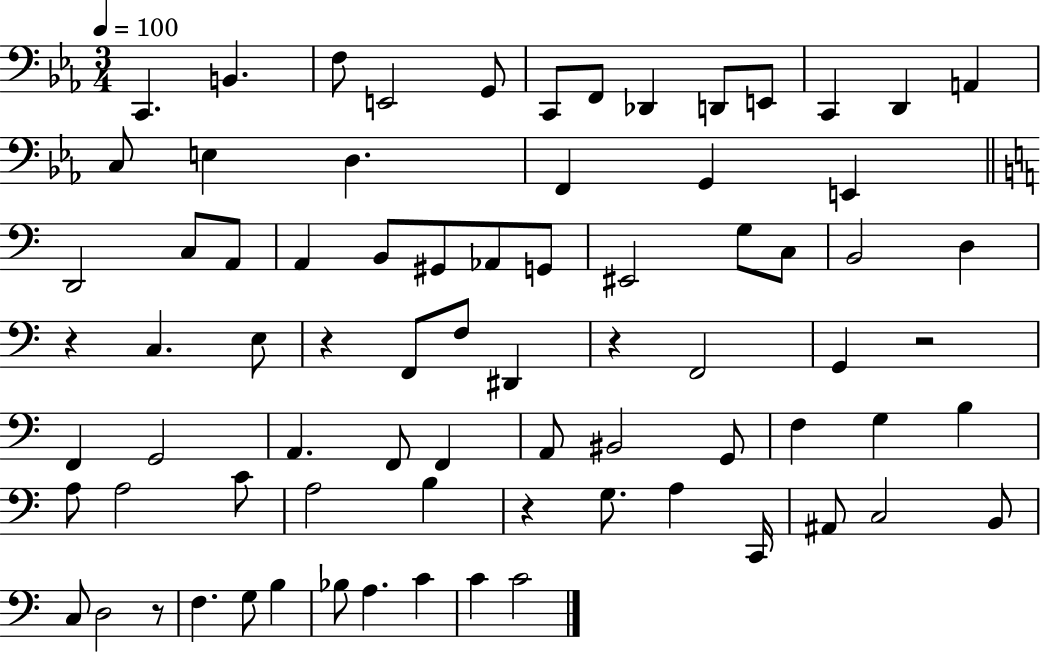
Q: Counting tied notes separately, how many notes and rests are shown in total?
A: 77